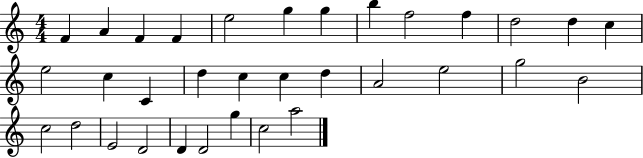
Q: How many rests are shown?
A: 0